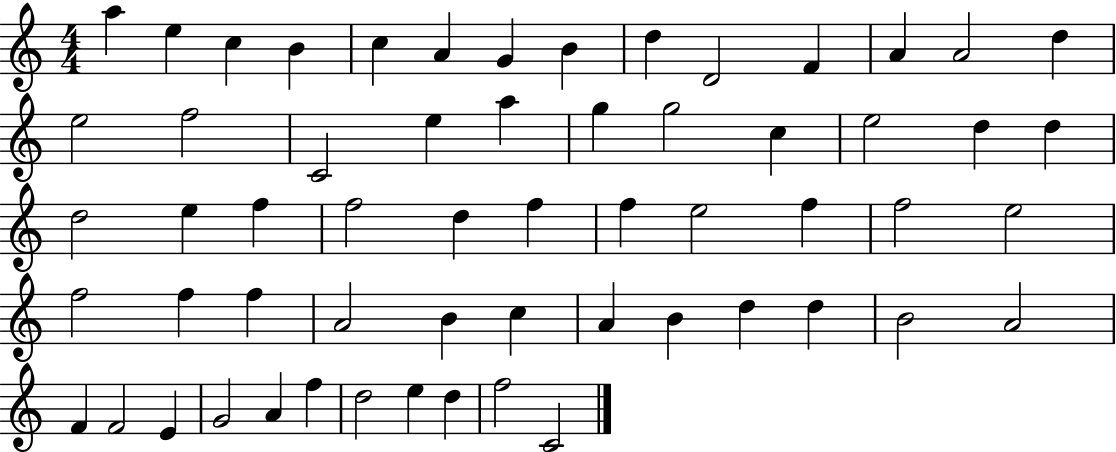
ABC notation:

X:1
T:
M:4/4
L:1/8
K:C
a2 e2 c2 B2 | c2 A2 G2 B2 | d2 D4 F2 | A2 A4 d2 |
e4 f4 | C4 e2 a2 | g2 g4 c2 | e4 d2 d2 |
d4 e2 f2 | f4 d2 f2 | f2 e4 f2 | f4 e4 |
f4 f2 f2 | A4 B2 c2 | A2 B2 d2 d2 | B4 A4 |
F2 F4 E2 | G4 A2 f2 | d4 e2 d2 | f4 C4 |]